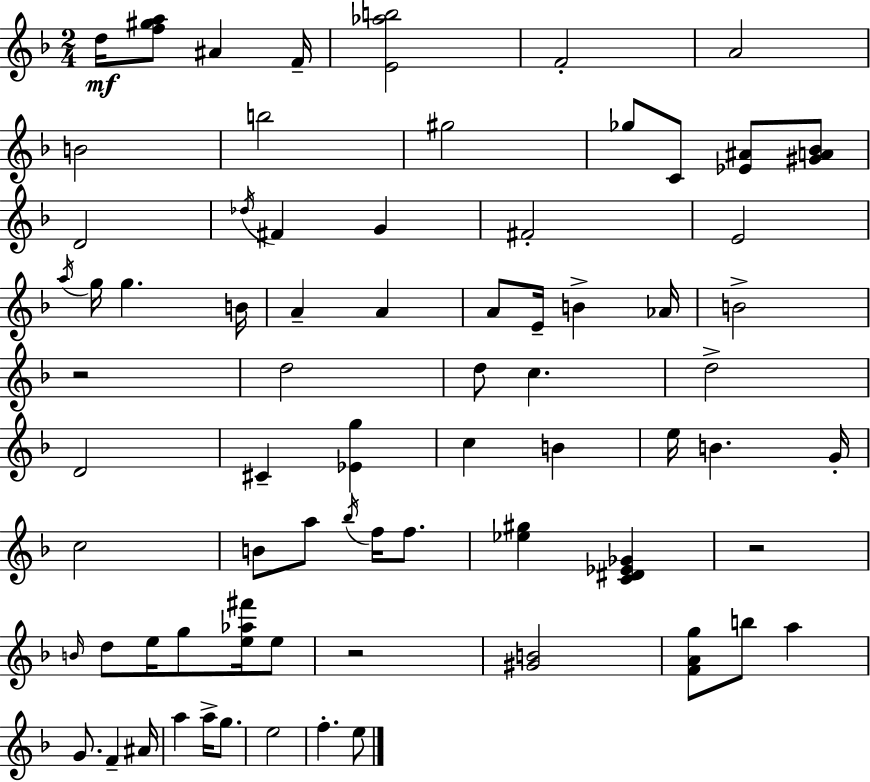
D5/s [F5,G#5,A5]/e A#4/q F4/s [E4,Ab5,B5]/h F4/h A4/h B4/h B5/h G#5/h Gb5/e C4/e [Eb4,A#4]/e [G#4,A4,Bb4]/e D4/h {Db5/s} F#4/q G4/q F#4/h E4/h {A5/s} G5/s G5/q. B4/s A4/q A4/q A4/e E4/s B4/q Ab4/s B4/h R/h D5/h D5/e C5/q. D5/h D4/h C#4/q [Eb4,G5]/q C5/q B4/q E5/s B4/q. G4/s C5/h B4/e A5/e {Bb5/s} F5/s F5/e. [Eb5,G#5]/q [C4,D#4,Eb4,Gb4]/q R/h {B4/s} D5/e E5/s G5/e [E5,Ab5,F#6]/s E5/e R/h [G#4,B4]/h [F4,A4,G5]/e B5/e A5/q G4/e. F4/q A#4/s A5/q A5/s G5/e. E5/h F5/q. E5/e